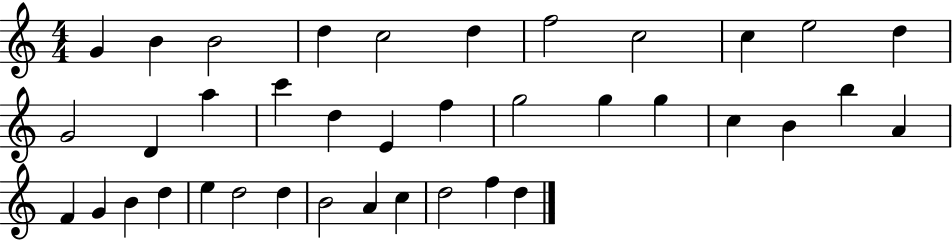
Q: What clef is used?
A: treble